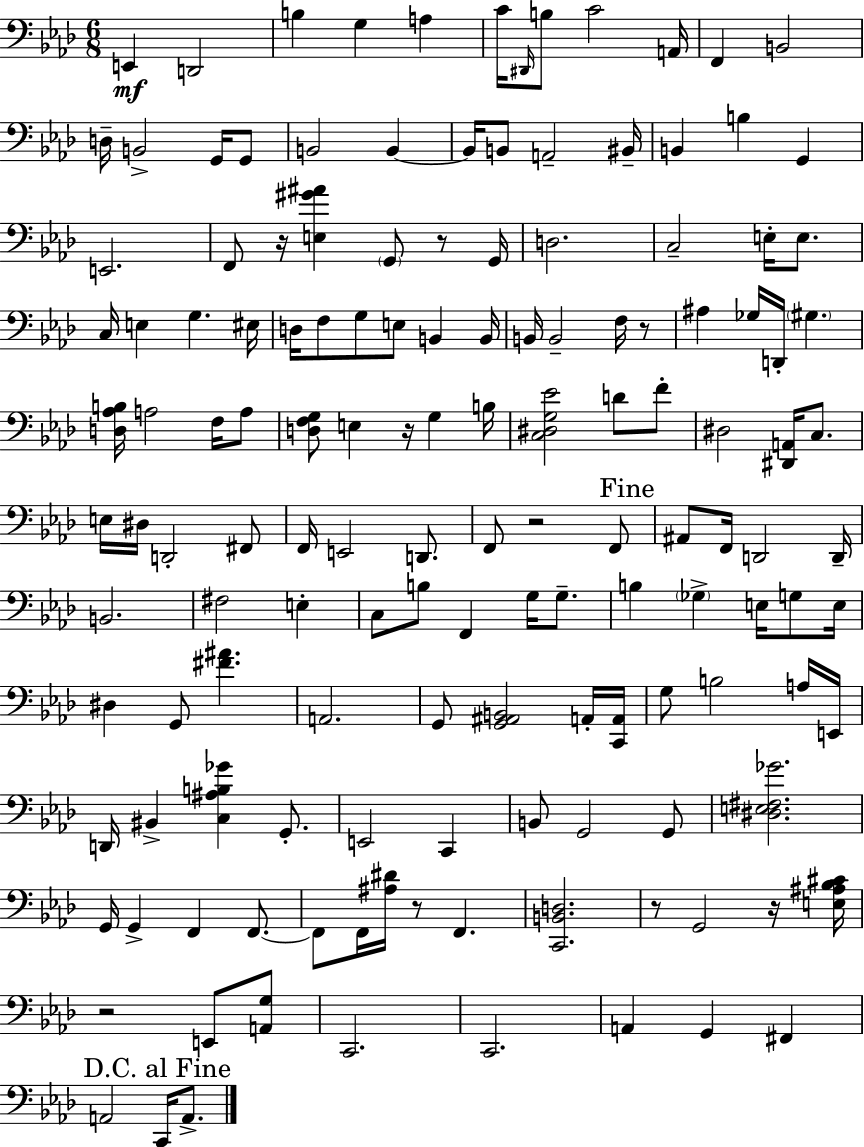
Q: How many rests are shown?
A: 9